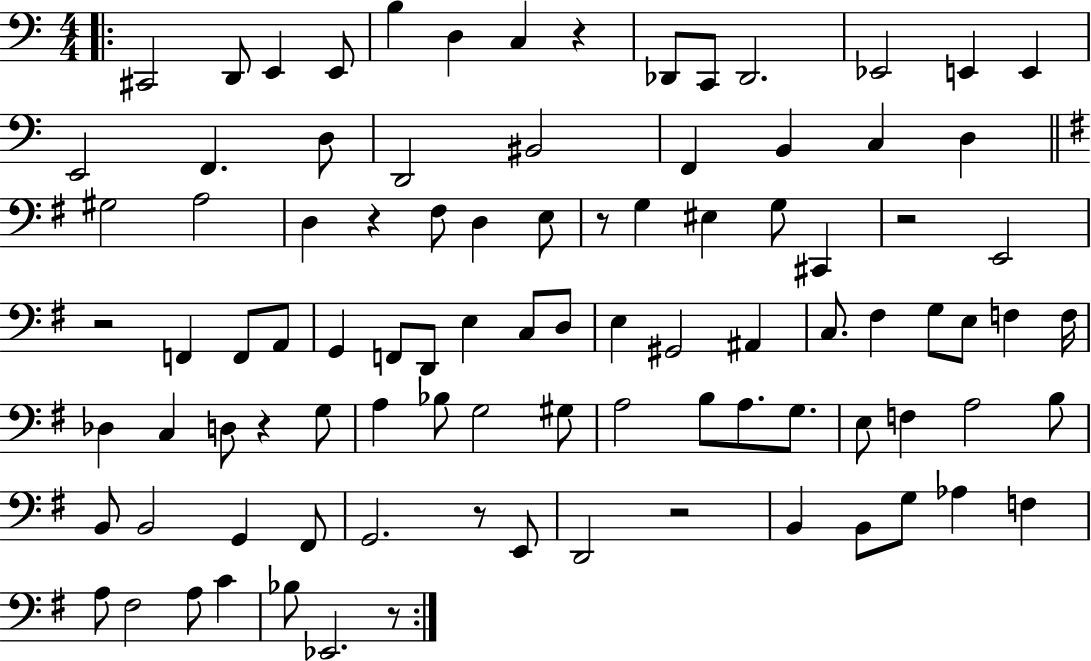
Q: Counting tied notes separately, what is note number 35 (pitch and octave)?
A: F2